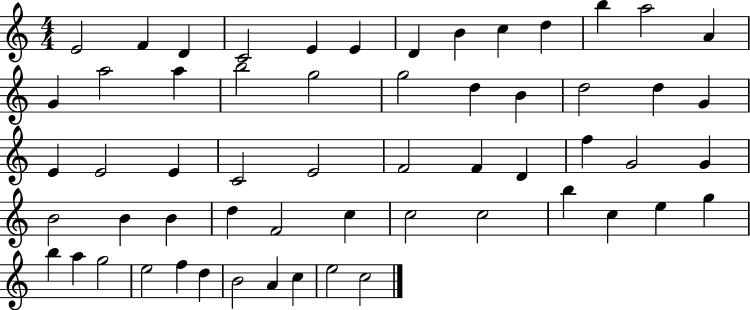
X:1
T:
M:4/4
L:1/8
K:C
E4 F2 D2 | C4 E2 E2 | D2 B2 c2 d2 | b2 a4 A2 |
G2 a4 a2 | b4 g4 | g4 d2 B2 | d4 d2 G2 |
E2 E4 E2 | C4 E4 | F4 F2 D2 | f2 G4 G2 |
B4 B2 B2 | d2 F4 c2 | c4 c4 | b2 c2 e2 g2 |
b2 a2 g4 | e4 f2 d2 | B4 A2 c2 | e4 c4 |]